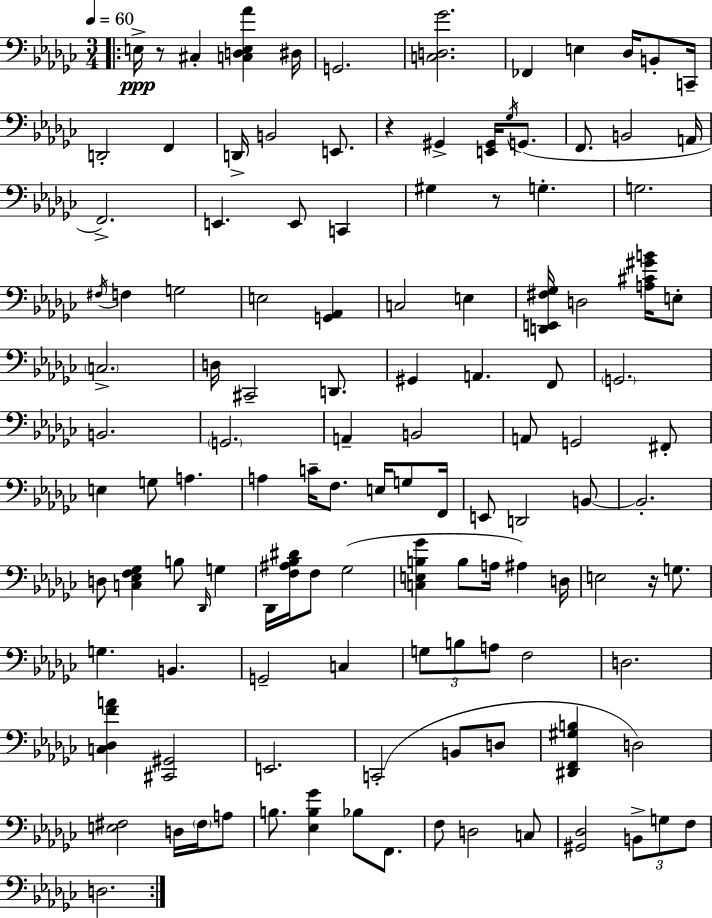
E3/s R/e C#3/q [C3,D3,E3,Ab4]/q D#3/s G2/h. [C3,D3,Gb4]/h. Fb2/q E3/q Db3/s B2/e C2/s D2/h F2/q D2/s B2/h E2/e. R/q G#2/q [E2,G#2]/s {Gb3/s} G2/e. F2/e. B2/h A2/s F2/h. E2/q. E2/e C2/q G#3/q R/e G3/q. G3/h. {F#3/s} F3/q G3/h E3/h [G2,Ab2]/q C3/h E3/q [D2,E2,F#3,Gb3]/s D3/h [A3,C#4,G#4,B4]/s E3/e C3/h. D3/s C#2/h D2/e. G#2/q A2/q. F2/e G2/h. B2/h. G2/h. A2/q B2/h A2/e G2/h F#2/e E3/q G3/e A3/q. A3/q C4/s F3/e. E3/s G3/e F2/s E2/e D2/h B2/e B2/h. D3/e [C3,Eb3,F3,Gb3]/q B3/e {Db2/s} G3/q Db2/s [F3,A#3,Bb3,D#4]/s F3/e Gb3/h [C3,E3,B3,Gb4]/q B3/e A3/s A#3/q D3/s E3/h R/s G3/e. G3/q. B2/q. G2/h C3/q 3(G3/e B3/e A3/e) F3/h D3/h. [C3,Db3,F4,A4]/q [C#2,G#2]/h E2/h. C2/h B2/e D3/e [D#2,F2,G#3,B3]/q D3/h [E3,F#3]/h D3/s F#3/s A3/e B3/e. [Eb3,B3,Gb4]/q Bb3/e F2/e. F3/e D3/h C3/e [G#2,Db3]/h 3(B2/e G3/e F3/e) D3/h.